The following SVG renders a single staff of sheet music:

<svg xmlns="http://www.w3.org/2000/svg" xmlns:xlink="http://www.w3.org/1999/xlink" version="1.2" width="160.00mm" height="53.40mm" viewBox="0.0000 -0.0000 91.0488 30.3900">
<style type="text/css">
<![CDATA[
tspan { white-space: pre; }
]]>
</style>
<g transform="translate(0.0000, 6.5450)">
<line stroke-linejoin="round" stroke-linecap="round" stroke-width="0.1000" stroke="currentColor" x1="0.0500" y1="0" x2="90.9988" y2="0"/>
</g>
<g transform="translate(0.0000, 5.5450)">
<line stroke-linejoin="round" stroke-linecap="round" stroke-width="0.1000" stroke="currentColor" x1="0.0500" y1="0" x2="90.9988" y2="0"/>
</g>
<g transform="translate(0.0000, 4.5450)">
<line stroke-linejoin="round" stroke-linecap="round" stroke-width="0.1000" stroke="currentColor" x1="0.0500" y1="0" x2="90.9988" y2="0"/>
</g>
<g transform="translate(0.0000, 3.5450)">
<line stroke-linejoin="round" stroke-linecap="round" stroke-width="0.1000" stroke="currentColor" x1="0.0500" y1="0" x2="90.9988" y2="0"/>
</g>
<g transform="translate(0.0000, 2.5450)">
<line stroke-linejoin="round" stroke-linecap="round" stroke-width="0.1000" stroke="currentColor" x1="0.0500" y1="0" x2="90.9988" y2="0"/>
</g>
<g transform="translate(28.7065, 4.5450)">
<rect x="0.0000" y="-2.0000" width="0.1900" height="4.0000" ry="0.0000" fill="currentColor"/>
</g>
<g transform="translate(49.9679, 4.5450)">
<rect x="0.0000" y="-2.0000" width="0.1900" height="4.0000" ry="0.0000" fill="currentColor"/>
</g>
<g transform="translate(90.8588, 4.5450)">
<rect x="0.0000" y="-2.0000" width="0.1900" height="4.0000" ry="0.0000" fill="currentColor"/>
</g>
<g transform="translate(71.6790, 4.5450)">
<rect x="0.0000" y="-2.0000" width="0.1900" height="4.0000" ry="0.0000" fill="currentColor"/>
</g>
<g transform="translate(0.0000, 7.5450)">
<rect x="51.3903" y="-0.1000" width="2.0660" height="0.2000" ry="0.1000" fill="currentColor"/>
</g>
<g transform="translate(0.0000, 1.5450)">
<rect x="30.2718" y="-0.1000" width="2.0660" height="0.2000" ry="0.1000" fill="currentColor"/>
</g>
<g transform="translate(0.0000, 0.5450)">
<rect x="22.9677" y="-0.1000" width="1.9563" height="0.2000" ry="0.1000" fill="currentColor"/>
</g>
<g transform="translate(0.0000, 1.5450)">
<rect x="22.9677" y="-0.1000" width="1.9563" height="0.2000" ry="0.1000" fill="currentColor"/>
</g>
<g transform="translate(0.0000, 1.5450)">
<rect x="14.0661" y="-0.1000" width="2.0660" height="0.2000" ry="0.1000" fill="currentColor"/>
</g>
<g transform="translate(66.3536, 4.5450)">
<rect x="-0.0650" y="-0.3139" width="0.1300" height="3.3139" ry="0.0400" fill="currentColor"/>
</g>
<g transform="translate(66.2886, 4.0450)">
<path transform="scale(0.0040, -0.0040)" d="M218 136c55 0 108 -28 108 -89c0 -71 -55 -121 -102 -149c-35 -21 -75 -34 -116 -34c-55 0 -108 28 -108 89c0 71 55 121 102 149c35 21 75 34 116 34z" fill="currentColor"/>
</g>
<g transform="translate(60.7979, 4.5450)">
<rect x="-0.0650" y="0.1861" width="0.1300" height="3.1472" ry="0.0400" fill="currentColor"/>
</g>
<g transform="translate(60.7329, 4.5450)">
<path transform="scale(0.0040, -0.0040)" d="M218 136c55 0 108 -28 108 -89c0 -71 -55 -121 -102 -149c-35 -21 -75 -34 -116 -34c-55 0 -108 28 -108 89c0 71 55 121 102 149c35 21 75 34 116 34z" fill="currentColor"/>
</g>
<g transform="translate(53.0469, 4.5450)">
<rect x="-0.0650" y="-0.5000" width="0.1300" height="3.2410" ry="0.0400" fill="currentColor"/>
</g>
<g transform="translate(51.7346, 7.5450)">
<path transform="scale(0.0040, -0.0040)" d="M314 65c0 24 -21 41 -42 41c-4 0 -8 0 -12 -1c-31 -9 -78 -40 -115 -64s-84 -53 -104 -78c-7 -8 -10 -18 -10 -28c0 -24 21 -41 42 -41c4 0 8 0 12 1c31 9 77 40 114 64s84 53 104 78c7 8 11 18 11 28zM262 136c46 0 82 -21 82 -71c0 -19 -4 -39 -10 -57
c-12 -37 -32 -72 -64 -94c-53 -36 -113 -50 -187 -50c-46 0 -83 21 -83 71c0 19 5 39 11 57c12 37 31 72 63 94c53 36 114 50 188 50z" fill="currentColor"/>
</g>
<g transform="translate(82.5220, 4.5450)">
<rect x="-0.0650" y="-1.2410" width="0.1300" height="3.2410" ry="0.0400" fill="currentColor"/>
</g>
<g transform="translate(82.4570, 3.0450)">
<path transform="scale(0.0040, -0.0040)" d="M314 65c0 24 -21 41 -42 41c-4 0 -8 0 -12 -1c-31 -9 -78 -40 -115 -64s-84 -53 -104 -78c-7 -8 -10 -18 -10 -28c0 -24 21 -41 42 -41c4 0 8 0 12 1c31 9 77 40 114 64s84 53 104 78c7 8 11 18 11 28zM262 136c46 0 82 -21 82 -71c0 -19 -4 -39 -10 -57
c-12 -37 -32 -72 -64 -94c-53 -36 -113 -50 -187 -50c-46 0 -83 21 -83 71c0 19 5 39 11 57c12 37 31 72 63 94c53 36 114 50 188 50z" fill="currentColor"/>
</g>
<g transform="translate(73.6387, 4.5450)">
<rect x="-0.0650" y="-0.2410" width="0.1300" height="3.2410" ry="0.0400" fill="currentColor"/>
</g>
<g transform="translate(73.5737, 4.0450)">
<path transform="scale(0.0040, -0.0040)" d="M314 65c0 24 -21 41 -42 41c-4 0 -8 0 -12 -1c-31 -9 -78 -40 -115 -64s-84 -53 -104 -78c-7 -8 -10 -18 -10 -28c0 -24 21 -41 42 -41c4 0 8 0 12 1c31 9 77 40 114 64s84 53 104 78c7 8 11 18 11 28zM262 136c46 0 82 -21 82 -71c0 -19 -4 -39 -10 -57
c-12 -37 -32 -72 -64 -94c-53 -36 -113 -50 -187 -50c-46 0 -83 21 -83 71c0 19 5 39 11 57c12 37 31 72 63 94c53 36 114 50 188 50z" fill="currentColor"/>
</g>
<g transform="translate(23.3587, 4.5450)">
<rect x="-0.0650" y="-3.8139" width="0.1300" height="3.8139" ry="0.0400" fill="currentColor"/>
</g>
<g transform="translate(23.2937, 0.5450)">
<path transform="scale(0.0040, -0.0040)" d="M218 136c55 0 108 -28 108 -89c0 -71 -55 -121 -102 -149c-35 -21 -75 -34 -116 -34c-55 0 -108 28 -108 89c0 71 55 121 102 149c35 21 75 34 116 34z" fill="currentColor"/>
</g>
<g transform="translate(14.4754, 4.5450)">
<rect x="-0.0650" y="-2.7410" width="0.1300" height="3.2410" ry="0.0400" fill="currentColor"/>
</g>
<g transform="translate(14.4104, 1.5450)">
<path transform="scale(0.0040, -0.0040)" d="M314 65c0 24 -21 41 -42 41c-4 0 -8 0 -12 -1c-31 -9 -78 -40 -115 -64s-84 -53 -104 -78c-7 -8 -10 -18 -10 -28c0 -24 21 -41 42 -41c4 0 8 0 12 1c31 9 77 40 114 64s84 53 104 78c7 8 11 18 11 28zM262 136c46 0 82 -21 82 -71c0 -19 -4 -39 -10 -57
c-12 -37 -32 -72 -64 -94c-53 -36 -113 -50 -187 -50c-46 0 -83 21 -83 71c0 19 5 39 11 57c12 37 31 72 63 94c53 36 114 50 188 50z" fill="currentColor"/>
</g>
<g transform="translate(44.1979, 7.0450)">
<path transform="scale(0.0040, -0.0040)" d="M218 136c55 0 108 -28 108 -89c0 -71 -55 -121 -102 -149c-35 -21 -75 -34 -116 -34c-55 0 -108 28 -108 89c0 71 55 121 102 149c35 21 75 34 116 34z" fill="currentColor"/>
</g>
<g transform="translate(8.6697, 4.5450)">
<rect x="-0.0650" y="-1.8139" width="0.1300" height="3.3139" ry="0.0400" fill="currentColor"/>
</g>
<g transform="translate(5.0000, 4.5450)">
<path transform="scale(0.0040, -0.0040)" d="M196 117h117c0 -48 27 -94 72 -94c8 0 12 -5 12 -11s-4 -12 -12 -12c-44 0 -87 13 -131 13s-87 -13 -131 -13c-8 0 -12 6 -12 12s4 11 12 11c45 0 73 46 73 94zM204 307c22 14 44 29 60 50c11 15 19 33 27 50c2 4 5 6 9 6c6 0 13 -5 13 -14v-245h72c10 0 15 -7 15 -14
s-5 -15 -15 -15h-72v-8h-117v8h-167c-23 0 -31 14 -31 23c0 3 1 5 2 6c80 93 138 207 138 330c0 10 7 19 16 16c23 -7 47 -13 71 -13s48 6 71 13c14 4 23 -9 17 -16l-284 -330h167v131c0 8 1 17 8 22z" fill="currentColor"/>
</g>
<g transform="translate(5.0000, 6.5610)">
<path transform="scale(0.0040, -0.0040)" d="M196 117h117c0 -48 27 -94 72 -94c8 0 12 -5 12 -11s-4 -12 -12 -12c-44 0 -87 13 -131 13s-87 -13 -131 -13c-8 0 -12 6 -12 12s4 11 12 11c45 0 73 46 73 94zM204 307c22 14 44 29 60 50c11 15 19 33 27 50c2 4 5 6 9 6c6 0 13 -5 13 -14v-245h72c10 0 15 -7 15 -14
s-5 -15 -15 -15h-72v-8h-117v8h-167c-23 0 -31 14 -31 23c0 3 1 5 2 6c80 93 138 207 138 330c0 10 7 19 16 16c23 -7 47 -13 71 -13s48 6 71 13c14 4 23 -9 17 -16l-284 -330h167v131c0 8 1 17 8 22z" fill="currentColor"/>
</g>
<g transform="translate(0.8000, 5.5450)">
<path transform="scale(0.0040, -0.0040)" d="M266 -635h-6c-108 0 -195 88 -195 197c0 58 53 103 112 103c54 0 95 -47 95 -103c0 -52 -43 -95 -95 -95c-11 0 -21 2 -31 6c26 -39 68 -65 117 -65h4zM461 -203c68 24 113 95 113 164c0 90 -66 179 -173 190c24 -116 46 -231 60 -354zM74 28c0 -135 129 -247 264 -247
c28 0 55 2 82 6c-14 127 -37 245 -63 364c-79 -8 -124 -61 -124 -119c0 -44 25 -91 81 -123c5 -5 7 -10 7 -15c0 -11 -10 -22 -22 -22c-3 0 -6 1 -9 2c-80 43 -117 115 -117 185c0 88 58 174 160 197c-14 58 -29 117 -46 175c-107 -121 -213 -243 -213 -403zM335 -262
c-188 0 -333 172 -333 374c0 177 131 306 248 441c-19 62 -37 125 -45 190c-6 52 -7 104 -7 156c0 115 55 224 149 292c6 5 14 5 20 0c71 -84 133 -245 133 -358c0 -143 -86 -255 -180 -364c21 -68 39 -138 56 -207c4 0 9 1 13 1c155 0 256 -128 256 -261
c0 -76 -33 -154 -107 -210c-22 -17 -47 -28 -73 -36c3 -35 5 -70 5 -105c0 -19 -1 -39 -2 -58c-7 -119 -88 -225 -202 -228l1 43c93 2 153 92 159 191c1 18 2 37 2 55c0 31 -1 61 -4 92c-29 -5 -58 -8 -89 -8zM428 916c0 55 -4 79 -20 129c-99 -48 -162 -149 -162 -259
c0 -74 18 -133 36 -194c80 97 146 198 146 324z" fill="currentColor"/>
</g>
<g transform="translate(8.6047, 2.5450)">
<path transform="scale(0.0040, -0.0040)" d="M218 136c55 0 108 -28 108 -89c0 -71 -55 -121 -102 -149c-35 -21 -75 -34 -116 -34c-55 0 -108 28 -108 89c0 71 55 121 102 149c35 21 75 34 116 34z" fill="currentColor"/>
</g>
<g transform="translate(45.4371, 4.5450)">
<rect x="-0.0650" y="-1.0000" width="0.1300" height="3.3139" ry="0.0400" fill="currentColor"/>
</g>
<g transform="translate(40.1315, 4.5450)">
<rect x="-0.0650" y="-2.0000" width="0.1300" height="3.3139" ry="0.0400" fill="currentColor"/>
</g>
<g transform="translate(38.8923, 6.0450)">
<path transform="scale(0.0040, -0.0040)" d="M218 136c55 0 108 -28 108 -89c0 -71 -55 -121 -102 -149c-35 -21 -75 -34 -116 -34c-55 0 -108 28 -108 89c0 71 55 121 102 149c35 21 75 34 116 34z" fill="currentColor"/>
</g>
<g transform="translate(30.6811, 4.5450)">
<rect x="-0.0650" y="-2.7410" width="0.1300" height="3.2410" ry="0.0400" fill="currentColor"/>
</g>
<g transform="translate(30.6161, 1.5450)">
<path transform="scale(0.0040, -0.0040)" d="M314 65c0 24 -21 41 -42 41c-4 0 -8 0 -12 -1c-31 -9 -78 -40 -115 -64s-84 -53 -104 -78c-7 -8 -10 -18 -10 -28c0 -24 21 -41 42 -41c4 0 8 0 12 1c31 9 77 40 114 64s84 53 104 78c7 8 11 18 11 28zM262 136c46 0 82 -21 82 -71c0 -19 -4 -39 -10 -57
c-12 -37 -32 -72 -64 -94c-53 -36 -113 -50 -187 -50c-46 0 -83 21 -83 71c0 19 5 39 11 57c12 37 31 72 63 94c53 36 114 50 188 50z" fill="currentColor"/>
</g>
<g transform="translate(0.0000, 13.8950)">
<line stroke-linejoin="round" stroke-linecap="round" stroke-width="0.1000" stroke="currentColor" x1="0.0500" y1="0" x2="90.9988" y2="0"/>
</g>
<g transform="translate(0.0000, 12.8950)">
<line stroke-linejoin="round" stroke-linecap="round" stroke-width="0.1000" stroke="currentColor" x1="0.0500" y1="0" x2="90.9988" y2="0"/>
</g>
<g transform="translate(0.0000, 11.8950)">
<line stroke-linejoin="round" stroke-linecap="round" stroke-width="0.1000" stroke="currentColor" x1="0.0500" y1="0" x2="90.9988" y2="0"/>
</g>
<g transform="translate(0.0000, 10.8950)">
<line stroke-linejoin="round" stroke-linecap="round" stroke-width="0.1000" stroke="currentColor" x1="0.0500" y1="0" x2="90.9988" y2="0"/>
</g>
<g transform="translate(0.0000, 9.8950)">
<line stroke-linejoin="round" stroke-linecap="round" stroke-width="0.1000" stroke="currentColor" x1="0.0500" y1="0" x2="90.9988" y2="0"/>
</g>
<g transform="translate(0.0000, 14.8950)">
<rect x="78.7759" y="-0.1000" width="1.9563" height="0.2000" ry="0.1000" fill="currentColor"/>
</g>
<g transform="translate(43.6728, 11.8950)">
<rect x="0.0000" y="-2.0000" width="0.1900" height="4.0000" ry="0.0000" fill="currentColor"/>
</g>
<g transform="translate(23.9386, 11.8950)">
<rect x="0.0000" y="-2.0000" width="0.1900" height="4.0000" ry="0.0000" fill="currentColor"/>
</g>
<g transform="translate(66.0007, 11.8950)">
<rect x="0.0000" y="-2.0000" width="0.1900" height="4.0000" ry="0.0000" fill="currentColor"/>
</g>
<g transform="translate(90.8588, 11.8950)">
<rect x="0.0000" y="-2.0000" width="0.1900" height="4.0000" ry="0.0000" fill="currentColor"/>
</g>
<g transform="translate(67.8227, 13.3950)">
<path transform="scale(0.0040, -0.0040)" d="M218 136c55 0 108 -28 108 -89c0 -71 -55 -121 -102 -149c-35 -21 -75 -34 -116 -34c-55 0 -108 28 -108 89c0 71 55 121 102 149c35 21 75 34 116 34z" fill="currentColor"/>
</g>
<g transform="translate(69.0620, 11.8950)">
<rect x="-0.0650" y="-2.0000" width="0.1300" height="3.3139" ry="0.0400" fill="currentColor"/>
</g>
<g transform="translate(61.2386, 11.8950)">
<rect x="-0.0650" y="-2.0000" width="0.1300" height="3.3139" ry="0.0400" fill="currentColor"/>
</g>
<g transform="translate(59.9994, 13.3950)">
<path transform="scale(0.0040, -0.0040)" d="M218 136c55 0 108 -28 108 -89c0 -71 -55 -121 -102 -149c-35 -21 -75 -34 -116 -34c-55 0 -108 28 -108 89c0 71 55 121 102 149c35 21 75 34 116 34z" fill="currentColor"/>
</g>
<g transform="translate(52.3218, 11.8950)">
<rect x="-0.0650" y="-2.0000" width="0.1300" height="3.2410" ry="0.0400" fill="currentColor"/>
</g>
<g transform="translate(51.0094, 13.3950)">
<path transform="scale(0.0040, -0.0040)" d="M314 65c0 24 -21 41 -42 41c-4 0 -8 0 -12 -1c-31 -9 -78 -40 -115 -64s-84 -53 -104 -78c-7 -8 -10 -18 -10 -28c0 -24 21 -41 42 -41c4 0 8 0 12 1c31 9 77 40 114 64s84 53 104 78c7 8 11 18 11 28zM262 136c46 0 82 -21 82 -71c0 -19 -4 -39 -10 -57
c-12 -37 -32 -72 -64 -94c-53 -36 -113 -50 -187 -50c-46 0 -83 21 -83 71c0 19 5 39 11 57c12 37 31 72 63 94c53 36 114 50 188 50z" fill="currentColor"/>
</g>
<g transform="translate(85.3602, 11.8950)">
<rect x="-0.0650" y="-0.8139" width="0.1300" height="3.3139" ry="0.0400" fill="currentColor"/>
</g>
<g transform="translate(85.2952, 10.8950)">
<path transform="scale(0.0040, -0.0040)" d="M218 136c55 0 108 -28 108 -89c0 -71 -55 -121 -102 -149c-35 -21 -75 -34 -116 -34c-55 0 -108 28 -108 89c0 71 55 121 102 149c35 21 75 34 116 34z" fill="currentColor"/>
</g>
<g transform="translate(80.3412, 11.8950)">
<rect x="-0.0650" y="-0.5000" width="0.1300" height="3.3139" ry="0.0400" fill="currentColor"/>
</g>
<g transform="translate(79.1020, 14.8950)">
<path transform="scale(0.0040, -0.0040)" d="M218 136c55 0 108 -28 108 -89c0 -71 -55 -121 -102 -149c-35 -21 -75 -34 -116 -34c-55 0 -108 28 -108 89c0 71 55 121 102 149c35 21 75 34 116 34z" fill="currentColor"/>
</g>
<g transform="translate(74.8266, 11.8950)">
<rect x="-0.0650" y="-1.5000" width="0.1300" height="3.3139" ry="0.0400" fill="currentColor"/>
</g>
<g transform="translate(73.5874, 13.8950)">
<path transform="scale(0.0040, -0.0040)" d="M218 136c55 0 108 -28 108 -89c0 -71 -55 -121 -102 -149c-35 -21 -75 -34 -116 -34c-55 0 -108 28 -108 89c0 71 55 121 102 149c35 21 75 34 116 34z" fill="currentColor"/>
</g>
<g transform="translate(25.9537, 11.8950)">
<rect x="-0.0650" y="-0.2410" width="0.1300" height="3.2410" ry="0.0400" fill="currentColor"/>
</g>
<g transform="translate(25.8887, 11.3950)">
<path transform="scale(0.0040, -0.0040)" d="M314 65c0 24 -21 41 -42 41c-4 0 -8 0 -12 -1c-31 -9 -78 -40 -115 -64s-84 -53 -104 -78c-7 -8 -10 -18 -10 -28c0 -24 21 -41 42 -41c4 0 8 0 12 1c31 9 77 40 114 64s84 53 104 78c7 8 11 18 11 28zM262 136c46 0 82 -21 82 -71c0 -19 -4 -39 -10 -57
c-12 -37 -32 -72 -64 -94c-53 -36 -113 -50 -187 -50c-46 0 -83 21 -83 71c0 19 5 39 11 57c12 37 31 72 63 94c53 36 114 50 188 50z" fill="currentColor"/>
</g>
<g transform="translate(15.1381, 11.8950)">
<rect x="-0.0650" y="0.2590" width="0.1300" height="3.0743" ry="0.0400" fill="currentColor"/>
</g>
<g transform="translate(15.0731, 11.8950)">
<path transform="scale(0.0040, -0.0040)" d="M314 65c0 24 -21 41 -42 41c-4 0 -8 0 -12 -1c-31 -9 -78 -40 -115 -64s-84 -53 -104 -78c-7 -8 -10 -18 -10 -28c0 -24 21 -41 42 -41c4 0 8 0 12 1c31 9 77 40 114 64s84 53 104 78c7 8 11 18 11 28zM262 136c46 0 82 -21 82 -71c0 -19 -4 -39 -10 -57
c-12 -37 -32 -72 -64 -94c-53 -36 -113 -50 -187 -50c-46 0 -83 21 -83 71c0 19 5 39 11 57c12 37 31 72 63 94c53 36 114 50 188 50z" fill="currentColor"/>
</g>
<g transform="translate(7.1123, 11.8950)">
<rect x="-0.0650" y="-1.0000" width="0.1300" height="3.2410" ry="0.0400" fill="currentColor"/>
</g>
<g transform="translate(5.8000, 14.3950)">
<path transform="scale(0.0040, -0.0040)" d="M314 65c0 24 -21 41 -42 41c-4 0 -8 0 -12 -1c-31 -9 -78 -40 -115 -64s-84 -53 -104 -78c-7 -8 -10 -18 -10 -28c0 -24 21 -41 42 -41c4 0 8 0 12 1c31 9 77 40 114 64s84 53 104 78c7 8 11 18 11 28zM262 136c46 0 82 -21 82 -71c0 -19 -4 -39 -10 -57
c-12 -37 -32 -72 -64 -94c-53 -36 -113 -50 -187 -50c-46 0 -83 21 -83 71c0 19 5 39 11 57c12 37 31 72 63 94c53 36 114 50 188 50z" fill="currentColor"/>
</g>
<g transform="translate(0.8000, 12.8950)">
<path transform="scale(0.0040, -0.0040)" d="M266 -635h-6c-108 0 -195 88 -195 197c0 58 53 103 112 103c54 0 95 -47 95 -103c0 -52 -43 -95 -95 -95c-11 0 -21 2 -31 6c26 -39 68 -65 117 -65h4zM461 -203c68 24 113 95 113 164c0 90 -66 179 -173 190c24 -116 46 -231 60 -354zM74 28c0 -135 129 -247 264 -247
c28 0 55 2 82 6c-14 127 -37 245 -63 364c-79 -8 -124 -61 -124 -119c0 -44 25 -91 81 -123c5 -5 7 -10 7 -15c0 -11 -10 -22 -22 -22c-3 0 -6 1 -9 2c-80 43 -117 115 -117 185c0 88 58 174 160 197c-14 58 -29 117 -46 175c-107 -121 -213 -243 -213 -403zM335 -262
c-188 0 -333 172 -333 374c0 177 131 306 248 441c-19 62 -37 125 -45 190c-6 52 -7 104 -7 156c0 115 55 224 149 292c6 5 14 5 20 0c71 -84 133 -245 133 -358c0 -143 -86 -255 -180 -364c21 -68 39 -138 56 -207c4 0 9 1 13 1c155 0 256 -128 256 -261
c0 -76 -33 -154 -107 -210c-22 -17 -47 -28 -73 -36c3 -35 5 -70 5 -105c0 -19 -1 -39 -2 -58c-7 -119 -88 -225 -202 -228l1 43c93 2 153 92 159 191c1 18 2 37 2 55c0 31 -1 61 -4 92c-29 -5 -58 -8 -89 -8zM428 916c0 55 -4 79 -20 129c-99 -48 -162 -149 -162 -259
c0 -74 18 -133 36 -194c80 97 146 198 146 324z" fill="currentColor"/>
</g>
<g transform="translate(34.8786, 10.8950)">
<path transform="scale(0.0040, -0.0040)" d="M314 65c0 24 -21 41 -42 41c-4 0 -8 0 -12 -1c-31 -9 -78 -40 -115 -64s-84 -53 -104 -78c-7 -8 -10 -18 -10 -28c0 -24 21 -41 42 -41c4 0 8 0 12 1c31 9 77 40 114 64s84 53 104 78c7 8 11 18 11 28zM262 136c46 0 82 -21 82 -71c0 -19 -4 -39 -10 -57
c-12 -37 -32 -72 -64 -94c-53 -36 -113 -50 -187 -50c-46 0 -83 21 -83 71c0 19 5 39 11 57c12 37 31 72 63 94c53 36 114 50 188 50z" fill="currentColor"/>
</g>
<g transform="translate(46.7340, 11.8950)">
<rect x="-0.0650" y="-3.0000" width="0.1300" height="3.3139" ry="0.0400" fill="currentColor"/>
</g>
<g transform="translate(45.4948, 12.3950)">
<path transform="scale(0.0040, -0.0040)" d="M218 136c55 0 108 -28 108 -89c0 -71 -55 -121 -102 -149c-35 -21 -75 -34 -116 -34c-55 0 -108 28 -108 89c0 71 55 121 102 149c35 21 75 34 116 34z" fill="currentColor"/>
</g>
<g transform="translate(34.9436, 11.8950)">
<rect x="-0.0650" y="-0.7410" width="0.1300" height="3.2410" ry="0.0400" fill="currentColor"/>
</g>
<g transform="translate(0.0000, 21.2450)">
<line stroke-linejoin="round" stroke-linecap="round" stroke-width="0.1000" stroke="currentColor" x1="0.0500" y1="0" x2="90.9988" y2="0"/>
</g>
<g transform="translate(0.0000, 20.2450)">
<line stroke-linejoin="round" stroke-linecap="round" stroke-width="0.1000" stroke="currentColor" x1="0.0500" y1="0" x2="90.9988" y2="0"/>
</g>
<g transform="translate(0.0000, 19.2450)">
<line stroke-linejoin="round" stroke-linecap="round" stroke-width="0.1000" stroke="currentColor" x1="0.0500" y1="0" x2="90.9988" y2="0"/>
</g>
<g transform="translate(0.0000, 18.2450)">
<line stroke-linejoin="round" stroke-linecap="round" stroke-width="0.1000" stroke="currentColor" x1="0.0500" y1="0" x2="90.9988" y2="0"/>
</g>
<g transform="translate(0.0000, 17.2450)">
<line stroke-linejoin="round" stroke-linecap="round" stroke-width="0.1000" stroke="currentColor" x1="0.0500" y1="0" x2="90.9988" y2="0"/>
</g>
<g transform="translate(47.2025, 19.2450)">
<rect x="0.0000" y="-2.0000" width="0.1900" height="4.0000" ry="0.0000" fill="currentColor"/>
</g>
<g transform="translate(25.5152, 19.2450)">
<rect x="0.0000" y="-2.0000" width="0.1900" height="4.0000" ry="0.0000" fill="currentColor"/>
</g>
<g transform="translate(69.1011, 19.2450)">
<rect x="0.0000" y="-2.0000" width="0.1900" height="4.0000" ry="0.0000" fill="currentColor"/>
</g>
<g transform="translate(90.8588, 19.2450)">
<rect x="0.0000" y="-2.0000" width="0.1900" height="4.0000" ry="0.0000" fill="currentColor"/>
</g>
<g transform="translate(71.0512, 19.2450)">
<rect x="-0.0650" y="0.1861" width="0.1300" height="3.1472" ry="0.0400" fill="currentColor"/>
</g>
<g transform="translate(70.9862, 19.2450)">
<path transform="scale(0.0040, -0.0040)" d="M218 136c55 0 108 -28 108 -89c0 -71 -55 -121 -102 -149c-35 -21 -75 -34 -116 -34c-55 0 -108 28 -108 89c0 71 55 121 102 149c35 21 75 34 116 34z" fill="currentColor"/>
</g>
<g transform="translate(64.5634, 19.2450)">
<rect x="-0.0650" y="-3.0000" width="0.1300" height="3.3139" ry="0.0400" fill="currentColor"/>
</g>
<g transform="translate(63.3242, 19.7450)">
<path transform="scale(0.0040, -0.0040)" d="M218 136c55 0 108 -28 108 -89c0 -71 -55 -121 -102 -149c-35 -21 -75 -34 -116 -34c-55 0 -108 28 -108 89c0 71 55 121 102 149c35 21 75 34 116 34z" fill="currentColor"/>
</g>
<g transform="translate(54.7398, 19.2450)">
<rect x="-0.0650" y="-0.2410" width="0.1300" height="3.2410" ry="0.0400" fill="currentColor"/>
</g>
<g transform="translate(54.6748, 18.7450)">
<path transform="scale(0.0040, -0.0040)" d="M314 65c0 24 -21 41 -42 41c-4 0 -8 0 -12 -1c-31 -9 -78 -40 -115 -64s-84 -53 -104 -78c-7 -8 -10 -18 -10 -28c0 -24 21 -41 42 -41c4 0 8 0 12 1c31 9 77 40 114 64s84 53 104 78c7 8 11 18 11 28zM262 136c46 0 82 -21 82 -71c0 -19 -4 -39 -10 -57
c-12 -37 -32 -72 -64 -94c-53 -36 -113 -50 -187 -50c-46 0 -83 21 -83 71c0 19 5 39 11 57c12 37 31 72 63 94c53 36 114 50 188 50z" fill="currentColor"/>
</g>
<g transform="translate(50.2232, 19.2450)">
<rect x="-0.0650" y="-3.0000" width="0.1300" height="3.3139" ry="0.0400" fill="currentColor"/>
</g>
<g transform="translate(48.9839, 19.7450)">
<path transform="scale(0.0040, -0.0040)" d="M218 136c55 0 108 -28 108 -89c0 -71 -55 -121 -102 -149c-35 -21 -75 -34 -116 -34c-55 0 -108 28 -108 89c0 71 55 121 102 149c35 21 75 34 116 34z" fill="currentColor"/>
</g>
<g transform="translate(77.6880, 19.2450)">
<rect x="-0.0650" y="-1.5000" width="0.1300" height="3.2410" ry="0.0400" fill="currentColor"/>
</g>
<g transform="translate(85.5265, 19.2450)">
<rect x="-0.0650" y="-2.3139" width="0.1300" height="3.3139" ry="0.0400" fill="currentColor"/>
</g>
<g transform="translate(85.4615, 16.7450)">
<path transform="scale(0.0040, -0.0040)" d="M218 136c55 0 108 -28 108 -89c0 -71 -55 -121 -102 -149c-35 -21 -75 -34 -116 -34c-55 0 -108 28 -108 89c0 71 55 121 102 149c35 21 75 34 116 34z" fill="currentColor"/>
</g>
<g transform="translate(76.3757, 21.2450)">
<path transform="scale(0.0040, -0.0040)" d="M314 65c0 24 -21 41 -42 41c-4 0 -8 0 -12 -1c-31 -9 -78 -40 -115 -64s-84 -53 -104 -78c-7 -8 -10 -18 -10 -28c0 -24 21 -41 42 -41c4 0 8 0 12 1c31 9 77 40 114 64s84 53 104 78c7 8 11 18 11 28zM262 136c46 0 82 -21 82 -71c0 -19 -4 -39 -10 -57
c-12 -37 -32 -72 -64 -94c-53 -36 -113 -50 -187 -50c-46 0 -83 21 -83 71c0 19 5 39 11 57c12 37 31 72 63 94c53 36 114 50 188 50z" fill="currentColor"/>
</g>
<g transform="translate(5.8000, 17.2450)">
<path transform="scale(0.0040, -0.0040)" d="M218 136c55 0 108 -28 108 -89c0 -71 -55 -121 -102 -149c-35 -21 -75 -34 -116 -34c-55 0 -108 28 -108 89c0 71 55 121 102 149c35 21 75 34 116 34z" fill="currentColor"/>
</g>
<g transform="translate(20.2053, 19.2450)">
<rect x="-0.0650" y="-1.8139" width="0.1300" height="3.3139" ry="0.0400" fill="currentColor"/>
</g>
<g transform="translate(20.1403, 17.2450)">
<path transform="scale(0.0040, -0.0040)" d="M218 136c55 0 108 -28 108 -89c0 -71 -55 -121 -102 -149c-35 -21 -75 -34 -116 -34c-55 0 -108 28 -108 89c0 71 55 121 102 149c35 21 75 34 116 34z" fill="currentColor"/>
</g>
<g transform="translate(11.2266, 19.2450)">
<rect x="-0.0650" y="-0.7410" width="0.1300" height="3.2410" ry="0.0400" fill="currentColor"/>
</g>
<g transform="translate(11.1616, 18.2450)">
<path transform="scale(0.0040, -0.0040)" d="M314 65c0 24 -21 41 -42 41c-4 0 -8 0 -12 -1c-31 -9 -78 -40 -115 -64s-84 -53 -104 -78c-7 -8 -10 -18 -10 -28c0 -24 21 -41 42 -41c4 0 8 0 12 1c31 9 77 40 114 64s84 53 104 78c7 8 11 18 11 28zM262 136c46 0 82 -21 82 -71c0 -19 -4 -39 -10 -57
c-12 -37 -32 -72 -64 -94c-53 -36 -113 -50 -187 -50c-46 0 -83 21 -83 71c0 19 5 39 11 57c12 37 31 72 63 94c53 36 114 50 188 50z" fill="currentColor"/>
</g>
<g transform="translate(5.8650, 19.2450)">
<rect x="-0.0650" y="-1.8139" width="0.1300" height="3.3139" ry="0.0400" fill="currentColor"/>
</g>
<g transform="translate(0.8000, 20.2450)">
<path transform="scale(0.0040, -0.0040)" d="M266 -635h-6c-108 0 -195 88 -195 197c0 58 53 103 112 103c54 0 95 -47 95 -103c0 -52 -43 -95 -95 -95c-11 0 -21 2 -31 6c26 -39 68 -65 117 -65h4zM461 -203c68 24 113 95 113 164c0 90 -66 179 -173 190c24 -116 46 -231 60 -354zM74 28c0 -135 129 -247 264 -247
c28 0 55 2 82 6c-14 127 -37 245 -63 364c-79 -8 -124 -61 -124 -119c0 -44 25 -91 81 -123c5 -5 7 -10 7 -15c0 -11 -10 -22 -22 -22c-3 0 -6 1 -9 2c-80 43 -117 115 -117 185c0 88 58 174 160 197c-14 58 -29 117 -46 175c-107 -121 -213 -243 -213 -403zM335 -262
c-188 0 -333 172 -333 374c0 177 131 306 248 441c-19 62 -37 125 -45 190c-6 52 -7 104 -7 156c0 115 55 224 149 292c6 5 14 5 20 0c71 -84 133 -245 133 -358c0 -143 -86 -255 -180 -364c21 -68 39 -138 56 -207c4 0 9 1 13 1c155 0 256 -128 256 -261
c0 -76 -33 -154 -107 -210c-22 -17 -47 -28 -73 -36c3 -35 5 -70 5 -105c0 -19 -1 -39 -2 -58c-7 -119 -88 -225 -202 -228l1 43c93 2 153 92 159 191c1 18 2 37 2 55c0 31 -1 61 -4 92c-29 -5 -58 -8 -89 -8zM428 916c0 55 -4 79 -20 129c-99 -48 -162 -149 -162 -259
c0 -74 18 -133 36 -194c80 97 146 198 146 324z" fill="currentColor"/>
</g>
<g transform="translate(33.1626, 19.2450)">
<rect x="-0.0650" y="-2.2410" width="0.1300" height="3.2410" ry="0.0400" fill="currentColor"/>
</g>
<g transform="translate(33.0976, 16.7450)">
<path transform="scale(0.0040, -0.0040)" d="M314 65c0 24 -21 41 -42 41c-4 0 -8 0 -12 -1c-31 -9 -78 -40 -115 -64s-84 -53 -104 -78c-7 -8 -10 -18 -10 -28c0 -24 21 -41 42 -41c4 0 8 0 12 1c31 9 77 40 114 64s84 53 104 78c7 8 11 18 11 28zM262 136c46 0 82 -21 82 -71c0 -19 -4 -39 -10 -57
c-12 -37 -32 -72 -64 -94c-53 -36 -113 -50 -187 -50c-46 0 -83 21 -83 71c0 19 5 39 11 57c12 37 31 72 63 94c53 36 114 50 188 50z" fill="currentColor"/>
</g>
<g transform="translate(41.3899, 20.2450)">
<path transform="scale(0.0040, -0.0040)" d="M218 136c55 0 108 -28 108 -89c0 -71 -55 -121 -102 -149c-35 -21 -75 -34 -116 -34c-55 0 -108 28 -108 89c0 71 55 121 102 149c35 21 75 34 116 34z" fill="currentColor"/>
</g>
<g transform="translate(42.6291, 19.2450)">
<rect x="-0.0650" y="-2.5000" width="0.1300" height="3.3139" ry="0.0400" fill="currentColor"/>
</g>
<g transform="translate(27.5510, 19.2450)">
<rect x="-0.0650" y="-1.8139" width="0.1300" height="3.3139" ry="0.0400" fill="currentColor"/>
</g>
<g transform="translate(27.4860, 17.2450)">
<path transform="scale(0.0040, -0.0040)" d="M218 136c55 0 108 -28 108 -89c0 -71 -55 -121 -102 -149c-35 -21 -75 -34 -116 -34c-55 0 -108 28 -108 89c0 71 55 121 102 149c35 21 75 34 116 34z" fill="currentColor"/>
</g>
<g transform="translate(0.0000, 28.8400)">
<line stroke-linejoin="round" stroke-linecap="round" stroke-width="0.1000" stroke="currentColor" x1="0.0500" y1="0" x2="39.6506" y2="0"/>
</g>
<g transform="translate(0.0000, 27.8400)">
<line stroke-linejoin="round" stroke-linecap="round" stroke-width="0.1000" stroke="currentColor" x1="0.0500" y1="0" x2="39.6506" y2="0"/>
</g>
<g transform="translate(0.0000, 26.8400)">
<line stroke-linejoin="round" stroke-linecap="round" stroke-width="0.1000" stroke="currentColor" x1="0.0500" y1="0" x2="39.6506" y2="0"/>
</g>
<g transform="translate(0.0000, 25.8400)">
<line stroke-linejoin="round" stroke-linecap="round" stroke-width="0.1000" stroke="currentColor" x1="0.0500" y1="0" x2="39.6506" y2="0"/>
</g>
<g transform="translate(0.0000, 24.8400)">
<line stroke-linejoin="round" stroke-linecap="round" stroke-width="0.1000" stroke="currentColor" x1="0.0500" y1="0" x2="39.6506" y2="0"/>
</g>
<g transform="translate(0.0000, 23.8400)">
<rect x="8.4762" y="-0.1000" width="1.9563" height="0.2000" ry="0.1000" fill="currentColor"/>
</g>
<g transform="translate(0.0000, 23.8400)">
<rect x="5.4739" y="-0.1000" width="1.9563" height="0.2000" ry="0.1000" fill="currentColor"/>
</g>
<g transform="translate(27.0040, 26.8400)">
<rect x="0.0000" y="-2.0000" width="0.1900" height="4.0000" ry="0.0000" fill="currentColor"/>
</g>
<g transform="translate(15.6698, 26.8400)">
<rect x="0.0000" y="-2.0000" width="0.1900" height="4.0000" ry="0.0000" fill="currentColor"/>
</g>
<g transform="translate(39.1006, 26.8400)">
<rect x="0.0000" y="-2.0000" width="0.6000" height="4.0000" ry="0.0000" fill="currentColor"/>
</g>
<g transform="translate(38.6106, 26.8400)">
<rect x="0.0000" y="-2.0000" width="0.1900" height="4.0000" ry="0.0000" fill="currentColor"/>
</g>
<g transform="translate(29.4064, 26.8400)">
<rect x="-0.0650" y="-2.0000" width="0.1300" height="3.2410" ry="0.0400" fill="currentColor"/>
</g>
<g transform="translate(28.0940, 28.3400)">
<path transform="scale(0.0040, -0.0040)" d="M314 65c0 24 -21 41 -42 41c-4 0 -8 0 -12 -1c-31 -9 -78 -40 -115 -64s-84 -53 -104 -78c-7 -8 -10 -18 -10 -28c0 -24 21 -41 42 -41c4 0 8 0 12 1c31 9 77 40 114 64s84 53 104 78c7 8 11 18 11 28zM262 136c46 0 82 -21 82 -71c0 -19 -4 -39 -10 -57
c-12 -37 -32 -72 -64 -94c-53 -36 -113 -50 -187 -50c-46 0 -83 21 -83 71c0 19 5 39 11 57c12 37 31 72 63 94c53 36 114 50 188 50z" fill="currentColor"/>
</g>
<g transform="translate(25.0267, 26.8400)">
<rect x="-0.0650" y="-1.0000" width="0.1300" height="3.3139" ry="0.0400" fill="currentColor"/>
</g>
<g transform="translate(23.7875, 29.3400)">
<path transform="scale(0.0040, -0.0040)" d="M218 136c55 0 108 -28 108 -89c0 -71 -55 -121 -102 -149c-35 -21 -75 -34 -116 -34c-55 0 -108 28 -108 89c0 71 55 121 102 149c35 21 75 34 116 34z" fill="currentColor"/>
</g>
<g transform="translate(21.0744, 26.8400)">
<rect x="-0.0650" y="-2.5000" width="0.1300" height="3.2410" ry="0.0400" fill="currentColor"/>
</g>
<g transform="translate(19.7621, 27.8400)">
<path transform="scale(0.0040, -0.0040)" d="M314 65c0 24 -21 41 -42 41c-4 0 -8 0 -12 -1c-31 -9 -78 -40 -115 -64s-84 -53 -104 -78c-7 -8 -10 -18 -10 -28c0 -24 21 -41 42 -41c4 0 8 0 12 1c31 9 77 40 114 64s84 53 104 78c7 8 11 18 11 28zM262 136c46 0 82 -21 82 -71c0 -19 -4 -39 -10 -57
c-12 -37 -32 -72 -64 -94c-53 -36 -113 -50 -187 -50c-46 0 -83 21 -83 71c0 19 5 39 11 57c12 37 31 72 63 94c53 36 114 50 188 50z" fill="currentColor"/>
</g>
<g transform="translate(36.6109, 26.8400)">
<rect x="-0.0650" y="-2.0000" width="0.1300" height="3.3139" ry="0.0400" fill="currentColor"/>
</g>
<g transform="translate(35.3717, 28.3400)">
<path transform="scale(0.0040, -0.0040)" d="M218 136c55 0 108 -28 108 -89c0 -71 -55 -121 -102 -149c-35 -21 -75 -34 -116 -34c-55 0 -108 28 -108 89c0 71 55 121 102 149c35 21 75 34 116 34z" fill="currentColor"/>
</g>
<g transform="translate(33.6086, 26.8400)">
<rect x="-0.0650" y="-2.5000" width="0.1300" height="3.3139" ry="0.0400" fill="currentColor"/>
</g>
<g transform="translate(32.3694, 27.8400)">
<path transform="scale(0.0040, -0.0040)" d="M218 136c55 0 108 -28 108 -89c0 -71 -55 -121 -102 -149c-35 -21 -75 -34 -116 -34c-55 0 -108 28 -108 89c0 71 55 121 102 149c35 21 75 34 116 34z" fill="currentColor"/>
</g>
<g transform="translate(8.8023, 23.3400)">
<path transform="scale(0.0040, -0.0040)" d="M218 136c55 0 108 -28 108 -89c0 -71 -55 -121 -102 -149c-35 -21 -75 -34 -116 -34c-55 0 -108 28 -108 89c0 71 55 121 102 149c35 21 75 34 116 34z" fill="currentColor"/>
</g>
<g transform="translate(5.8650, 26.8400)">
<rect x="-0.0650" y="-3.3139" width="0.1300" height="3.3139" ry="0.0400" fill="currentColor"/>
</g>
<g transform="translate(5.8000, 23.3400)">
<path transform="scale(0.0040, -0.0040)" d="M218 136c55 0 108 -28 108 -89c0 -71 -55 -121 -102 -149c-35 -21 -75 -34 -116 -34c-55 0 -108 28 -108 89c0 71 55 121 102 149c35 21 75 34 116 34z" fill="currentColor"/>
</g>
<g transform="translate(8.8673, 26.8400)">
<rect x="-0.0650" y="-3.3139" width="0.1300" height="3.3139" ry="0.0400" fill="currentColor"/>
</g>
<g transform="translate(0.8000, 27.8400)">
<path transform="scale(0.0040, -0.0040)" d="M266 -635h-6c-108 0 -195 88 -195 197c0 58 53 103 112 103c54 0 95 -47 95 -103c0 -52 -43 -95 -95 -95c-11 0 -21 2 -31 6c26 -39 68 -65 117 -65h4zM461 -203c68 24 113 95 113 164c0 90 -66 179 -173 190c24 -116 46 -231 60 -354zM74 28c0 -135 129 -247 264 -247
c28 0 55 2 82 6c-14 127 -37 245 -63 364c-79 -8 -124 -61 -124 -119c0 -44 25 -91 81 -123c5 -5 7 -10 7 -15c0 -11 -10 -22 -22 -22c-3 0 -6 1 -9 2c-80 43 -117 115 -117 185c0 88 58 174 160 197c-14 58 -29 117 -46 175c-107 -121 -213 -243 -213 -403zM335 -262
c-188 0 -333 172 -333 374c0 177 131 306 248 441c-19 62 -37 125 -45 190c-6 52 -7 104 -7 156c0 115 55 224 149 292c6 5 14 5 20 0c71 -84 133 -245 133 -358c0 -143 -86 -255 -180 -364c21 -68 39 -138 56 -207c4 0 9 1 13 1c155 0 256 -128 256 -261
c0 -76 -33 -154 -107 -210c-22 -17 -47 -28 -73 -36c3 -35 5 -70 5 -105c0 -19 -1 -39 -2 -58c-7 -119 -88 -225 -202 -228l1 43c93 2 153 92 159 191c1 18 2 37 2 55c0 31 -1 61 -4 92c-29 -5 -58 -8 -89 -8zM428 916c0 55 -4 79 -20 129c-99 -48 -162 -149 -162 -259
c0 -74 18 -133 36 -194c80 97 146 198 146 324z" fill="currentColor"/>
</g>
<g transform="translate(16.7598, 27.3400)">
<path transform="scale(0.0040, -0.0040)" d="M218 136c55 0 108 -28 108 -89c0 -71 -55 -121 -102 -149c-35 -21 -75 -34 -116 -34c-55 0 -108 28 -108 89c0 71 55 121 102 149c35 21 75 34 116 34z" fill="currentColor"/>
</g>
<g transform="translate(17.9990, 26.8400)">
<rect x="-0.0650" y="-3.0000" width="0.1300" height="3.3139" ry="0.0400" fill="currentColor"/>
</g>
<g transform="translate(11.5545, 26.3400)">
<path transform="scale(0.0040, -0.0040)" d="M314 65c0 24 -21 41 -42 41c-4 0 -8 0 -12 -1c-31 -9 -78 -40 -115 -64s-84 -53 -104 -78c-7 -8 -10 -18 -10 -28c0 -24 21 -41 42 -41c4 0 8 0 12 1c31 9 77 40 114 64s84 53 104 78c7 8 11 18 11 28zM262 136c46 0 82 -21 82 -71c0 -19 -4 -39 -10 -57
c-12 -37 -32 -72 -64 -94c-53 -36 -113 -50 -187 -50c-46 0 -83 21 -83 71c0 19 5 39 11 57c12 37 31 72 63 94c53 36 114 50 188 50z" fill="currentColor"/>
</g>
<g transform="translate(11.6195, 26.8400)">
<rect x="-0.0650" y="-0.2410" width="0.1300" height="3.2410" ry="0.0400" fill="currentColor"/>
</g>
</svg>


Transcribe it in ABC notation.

X:1
T:
M:4/4
L:1/8
K:C
f2 a4 c'2 | a4 F2 D2 | C4 B2 c2 | c4 e4 |
D4 B4 | c4 d4 | A2 F4 F2 | F2 E2 C2 d2 |
f2 d4 f2 | f2 g4 G2 | A2 c4 A2 | B2 E4 g2 |
b2 b2 c4 | A2 G4 D2 | F4 G2 F2 |]